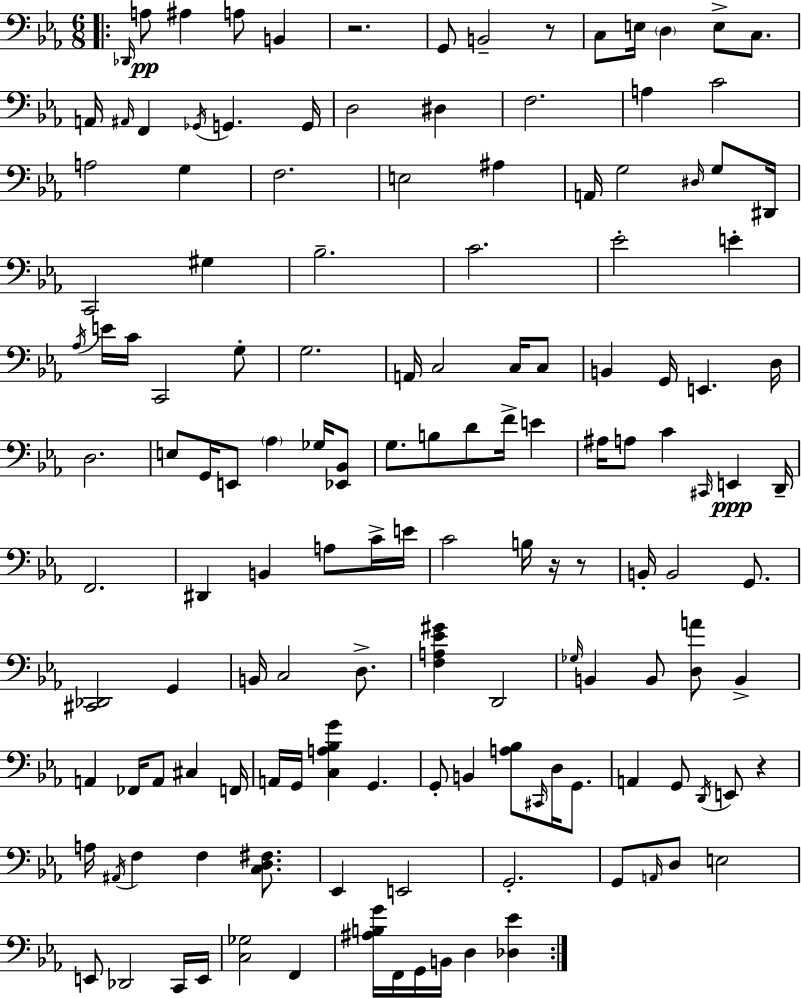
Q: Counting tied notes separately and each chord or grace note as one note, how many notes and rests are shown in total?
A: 142